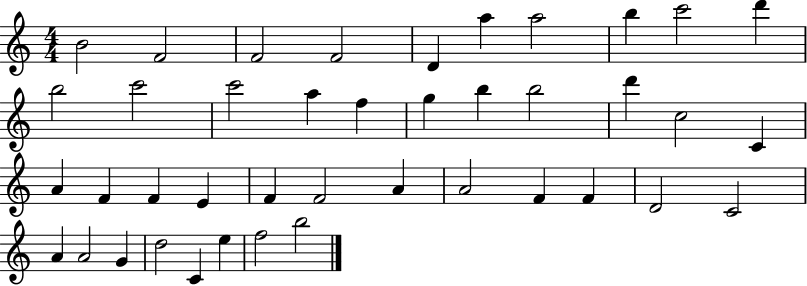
B4/h F4/h F4/h F4/h D4/q A5/q A5/h B5/q C6/h D6/q B5/h C6/h C6/h A5/q F5/q G5/q B5/q B5/h D6/q C5/h C4/q A4/q F4/q F4/q E4/q F4/q F4/h A4/q A4/h F4/q F4/q D4/h C4/h A4/q A4/h G4/q D5/h C4/q E5/q F5/h B5/h